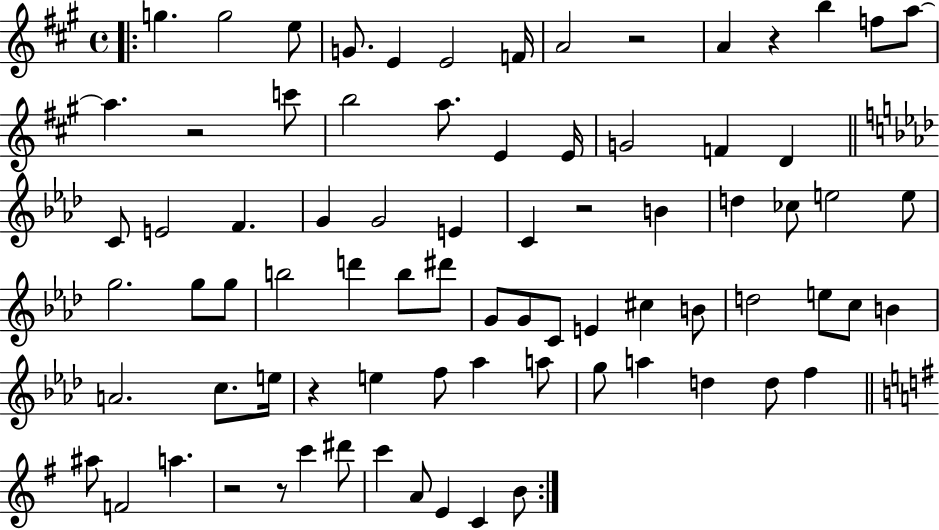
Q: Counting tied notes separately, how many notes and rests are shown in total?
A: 79